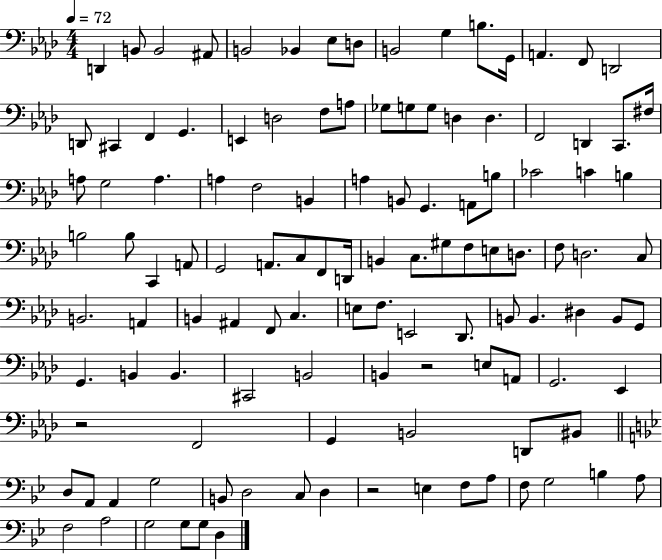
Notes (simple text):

D2/q B2/e B2/h A#2/e B2/h Bb2/q Eb3/e D3/e B2/h G3/q B3/e. G2/s A2/q. F2/e D2/h D2/e C#2/q F2/q G2/q. E2/q D3/h F3/e A3/e Gb3/e G3/e G3/e D3/q D3/q. F2/h D2/q C2/e. F#3/s A3/e G3/h A3/q. A3/q F3/h B2/q A3/q B2/e G2/q. A2/e B3/e Cb4/h C4/q B3/q B3/h B3/e C2/q A2/e G2/h A2/e. C3/e F2/e D2/s B2/q C3/e. G#3/e F3/e E3/e D3/e. F3/e D3/h. C3/e B2/h. A2/q B2/q A#2/q F2/e C3/q. E3/e F3/e. E2/h Db2/e. B2/e B2/q. D#3/q B2/e G2/e G2/q. B2/q B2/q. C#2/h B2/h B2/q R/h E3/e A2/e G2/h. Eb2/q R/h F2/h G2/q B2/h D2/e B#2/e D3/e A2/e A2/q G3/h B2/e D3/h C3/e D3/q R/h E3/q F3/e A3/e F3/e G3/h B3/q A3/e F3/h A3/h G3/h G3/e G3/e D3/q